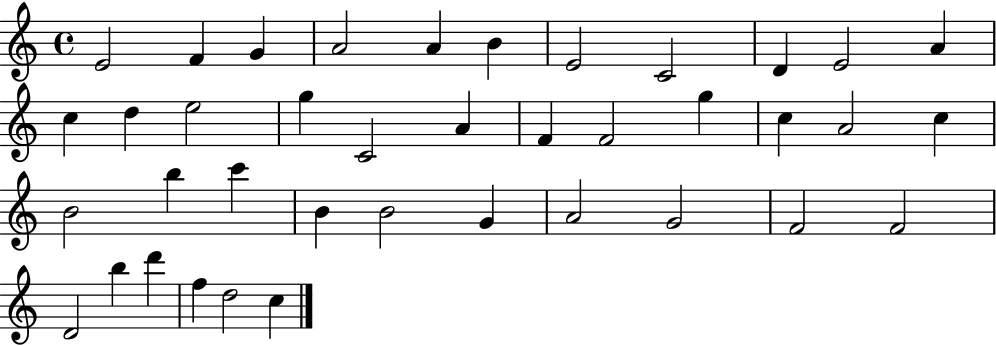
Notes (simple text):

E4/h F4/q G4/q A4/h A4/q B4/q E4/h C4/h D4/q E4/h A4/q C5/q D5/q E5/h G5/q C4/h A4/q F4/q F4/h G5/q C5/q A4/h C5/q B4/h B5/q C6/q B4/q B4/h G4/q A4/h G4/h F4/h F4/h D4/h B5/q D6/q F5/q D5/h C5/q